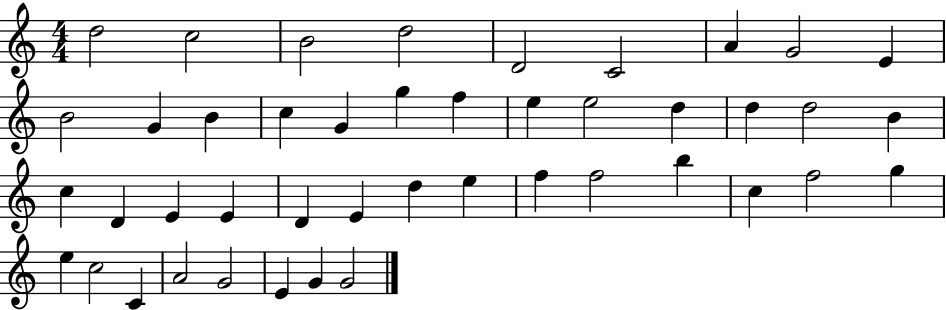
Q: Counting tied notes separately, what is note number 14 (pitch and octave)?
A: G4